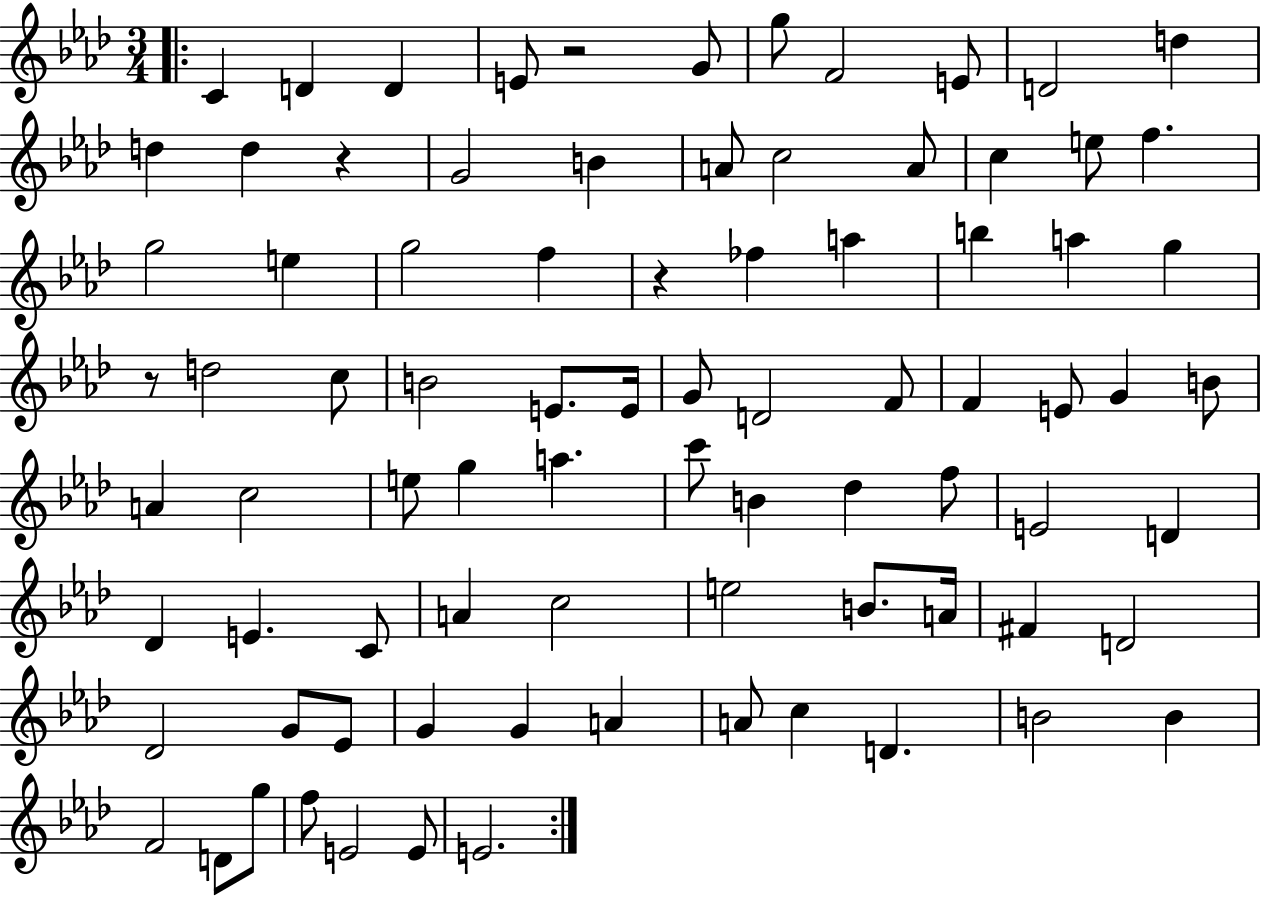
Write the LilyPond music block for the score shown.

{
  \clef treble
  \numericTimeSignature
  \time 3/4
  \key aes \major
  \repeat volta 2 { \bar ".|:" c'4 d'4 d'4 | e'8 r2 g'8 | g''8 f'2 e'8 | d'2 d''4 | \break d''4 d''4 r4 | g'2 b'4 | a'8 c''2 a'8 | c''4 e''8 f''4. | \break g''2 e''4 | g''2 f''4 | r4 fes''4 a''4 | b''4 a''4 g''4 | \break r8 d''2 c''8 | b'2 e'8. e'16 | g'8 d'2 f'8 | f'4 e'8 g'4 b'8 | \break a'4 c''2 | e''8 g''4 a''4. | c'''8 b'4 des''4 f''8 | e'2 d'4 | \break des'4 e'4. c'8 | a'4 c''2 | e''2 b'8. a'16 | fis'4 d'2 | \break des'2 g'8 ees'8 | g'4 g'4 a'4 | a'8 c''4 d'4. | b'2 b'4 | \break f'2 d'8 g''8 | f''8 e'2 e'8 | e'2. | }
}